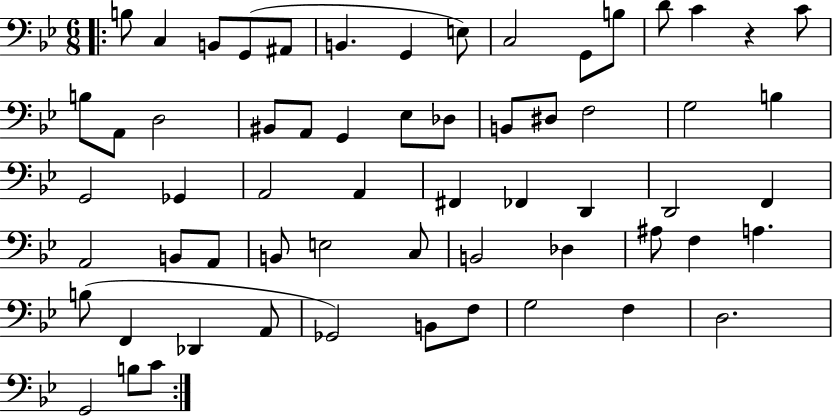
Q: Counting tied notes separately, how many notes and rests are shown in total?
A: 61